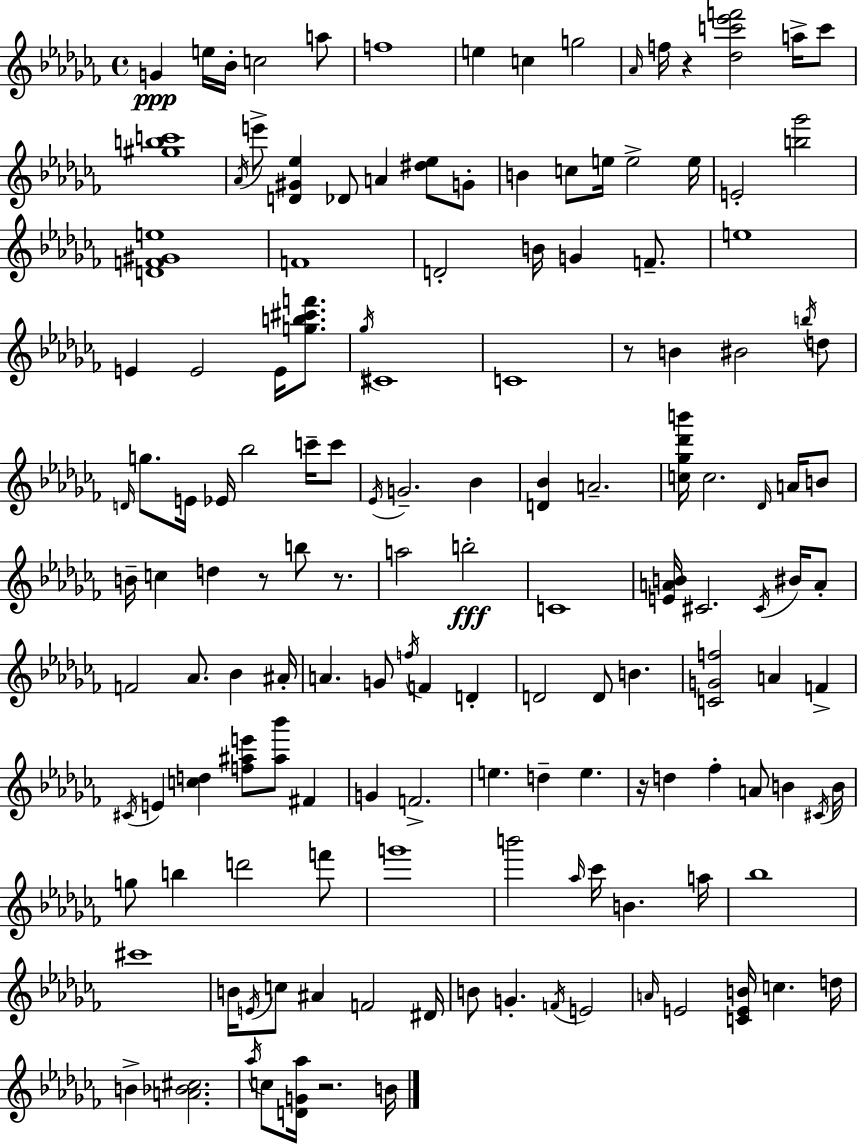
{
  \clef treble
  \time 4/4
  \defaultTimeSignature
  \key aes \minor
  g'4\ppp e''16 bes'16-. c''2 a''8 | f''1 | e''4 c''4 g''2 | \grace { aes'16 } f''16 r4 <des'' c''' ees''' f'''>2 a''16-> c'''8 | \break <gis'' b'' c'''>1 | \acciaccatura { aes'16 } e'''8-> <d' gis' ees''>4 des'8 a'4 <dis'' ees''>8 g'8-. | b'4 c''8 e''16 e''2-> e''16 | e'2-. <b'' ges'''>2 | \break <d' f' gis' e''>1 | f'1 | d'2-. b'16 g'4 f'8.-- | e''1 | \break e'4 e'2 e'16 <g'' b'' cis''' f'''>8. | \acciaccatura { ges''16 } cis'1 | c'1 | r8 b'4 bis'2 \acciaccatura { b''16 } d''8 | \break \grace { d'16 } g''8. e'16 ees'16 bes''2 c'''16-- c'''8 | \acciaccatura { ees'16 } g'2.-- bes'4 | <d' bes'>4 a'2.-- | <c'' ges'' des''' b'''>16 c''2. \grace { des'16 } a'16 b'8 | \break b'16-- c''4 d''4 r8 b''8 r8. | a''2 b''2-.\fff | c'1 | <e' a' b'>16 cis'2. \acciaccatura { cis'16 } bis'16 a'8-. | \break f'2 aes'8. bes'4 ais'16-. | a'4. g'8 \acciaccatura { f''16 } f'4 d'4-. | d'2 d'8 b'4. | <c' g' f''>2 a'4 f'4-> | \break \acciaccatura { cis'16 } e'4 <c'' d''>4 <f'' ais'' e'''>8 <ais'' bes'''>8 fis'4 | g'4 f'2.-> | e''4. d''4-- e''4. | r16 d''4 fes''4-. a'8 b'4 \acciaccatura { cis'16 } b'16 | \break g''8 b''4 d'''2 f'''8 | g'''1 | b'''2 \grace { aes''16 } ces'''16 b'4. a''16 | bes''1 | \break cis'''1 | b'16 \acciaccatura { e'16 } c''8 ais'4 f'2 dis'16 | b'8 g'4.-. \acciaccatura { f'16 } e'2 | \grace { a'16 } e'2 <c' e' b'>16 c''4. d''16 | \break b'4-> <a' bes' cis''>2. | \acciaccatura { aes''16 } c''8 <d' g' aes''>16 r2. b'16 | \bar "|."
}